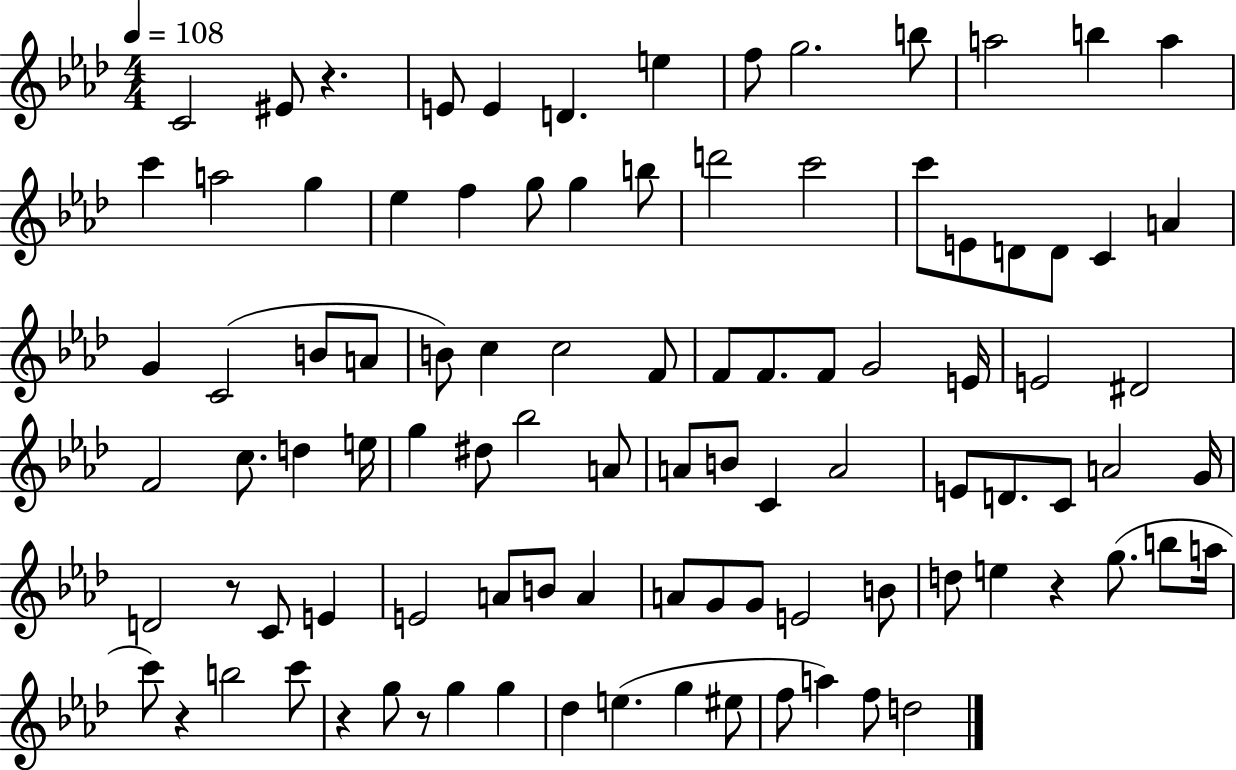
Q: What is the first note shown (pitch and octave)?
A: C4